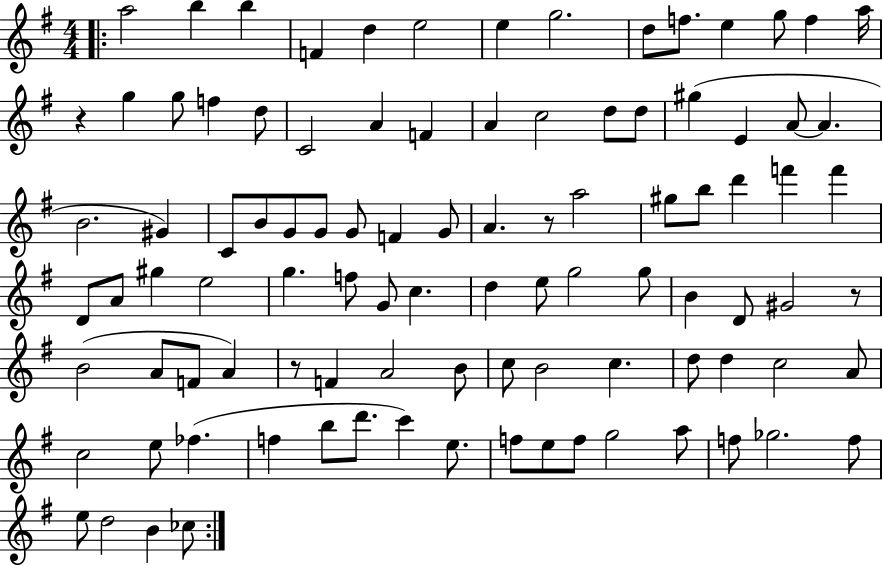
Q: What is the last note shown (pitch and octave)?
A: Cb5